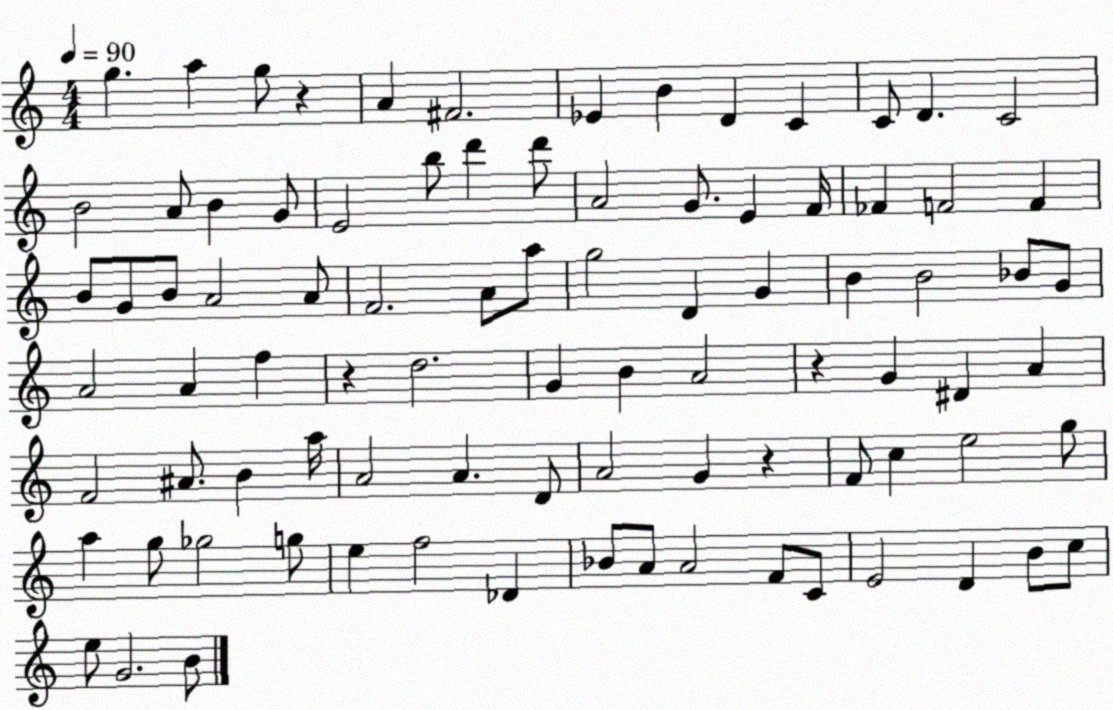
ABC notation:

X:1
T:
M:4/4
L:1/8
Q:1/4=90
K:C
g3 a2 g z2 | A2 ^F6 | _E2 B2 D2 C2 | C D3 C4 |
B4 A B2 G | E4 b d'2 d' | A4 G3/2 E2 F/2 | _F2 =F4 =F2 |
B G B A4 A | F6 A a | g4 D2 G2 | B2 B4 _B G |
A4 A2 f2 | z2 d6 | G2 B2 A4 | z2 G2 ^D2 A2 |
F4 ^A3/2 B2 =a/2 | A4 A3 D | A4 G2 z2 | F c2 e4 g |
a2 g _g4 =g | e2 f4 _D2 | _B A A4 F C | E4 D2 B c |
e G6 B |]